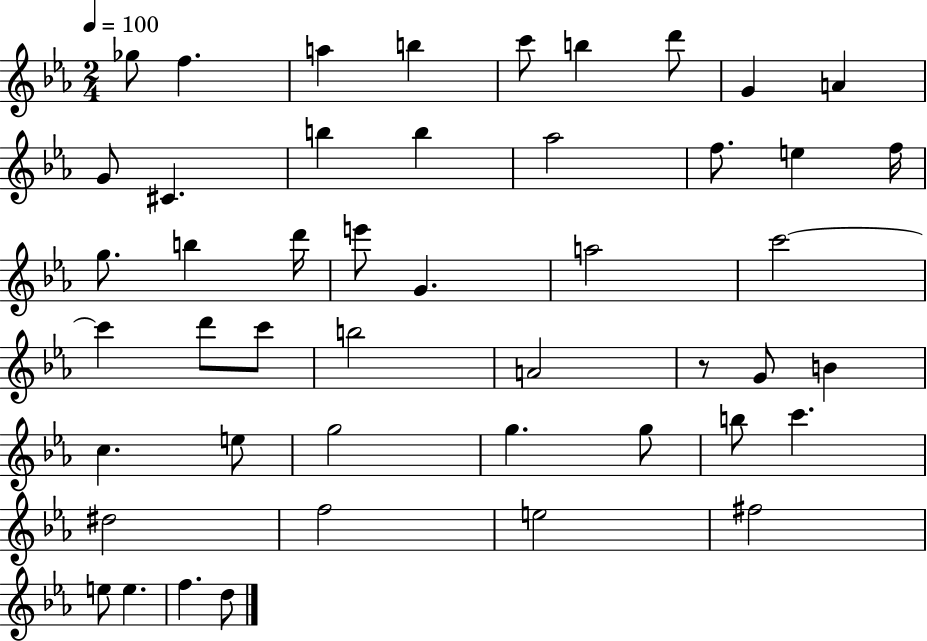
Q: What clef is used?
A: treble